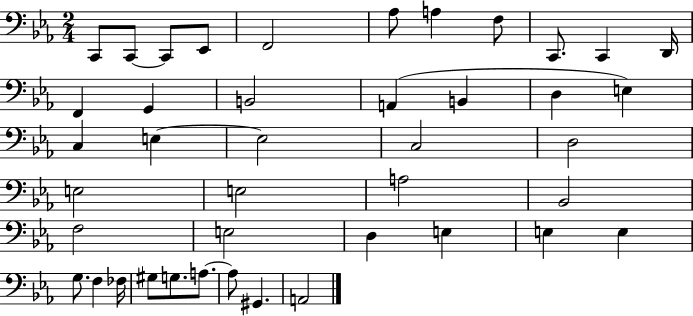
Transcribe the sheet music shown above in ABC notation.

X:1
T:
M:2/4
L:1/8
K:Eb clef=bass
C,, C,,- C,, E,, | F,,4 | A, =A,2 F, | C,,3/2 C,,2 D,,/2 |
F,,2 G,,2 | =B,,4 | (=A,,2 =B,,2 | D,2 =E,2) |
C,2 =E,2- | =E,4 | C,4 | D,4 |
=E,4 | =E,4 | =A,4 | B,,4 |
F,4 | =E,4 | D,2 =E,2 | =E,2 =E,2 |
G,3/2 F,2 _F,/2 | ^G, =G,3/2 =A,3/2- | =A, ^G,,3 | =A,,4 |]